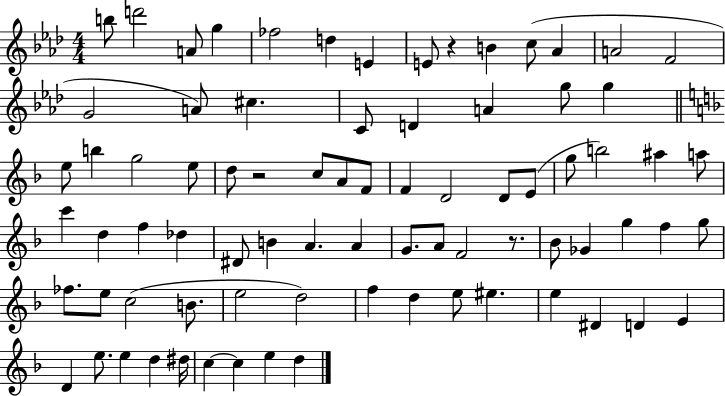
B5/e D6/h A4/e G5/q Fb5/h D5/q E4/q E4/e R/q B4/q C5/e Ab4/q A4/h F4/h G4/h A4/e C#5/q. C4/e D4/q A4/q G5/e G5/q E5/e B5/q G5/h E5/e D5/e R/h C5/e A4/e F4/e F4/q D4/h D4/e E4/e G5/e B5/h A#5/q A5/e C6/q D5/q F5/q Db5/q D#4/e B4/q A4/q. A4/q G4/e. A4/e F4/h R/e. Bb4/e Gb4/q G5/q F5/q G5/e Fb5/e. E5/e C5/h B4/e. E5/h D5/h F5/q D5/q E5/e E#5/q. E5/q D#4/q D4/q E4/q D4/q E5/e. E5/q D5/q D#5/s C5/q C5/q E5/q D5/q